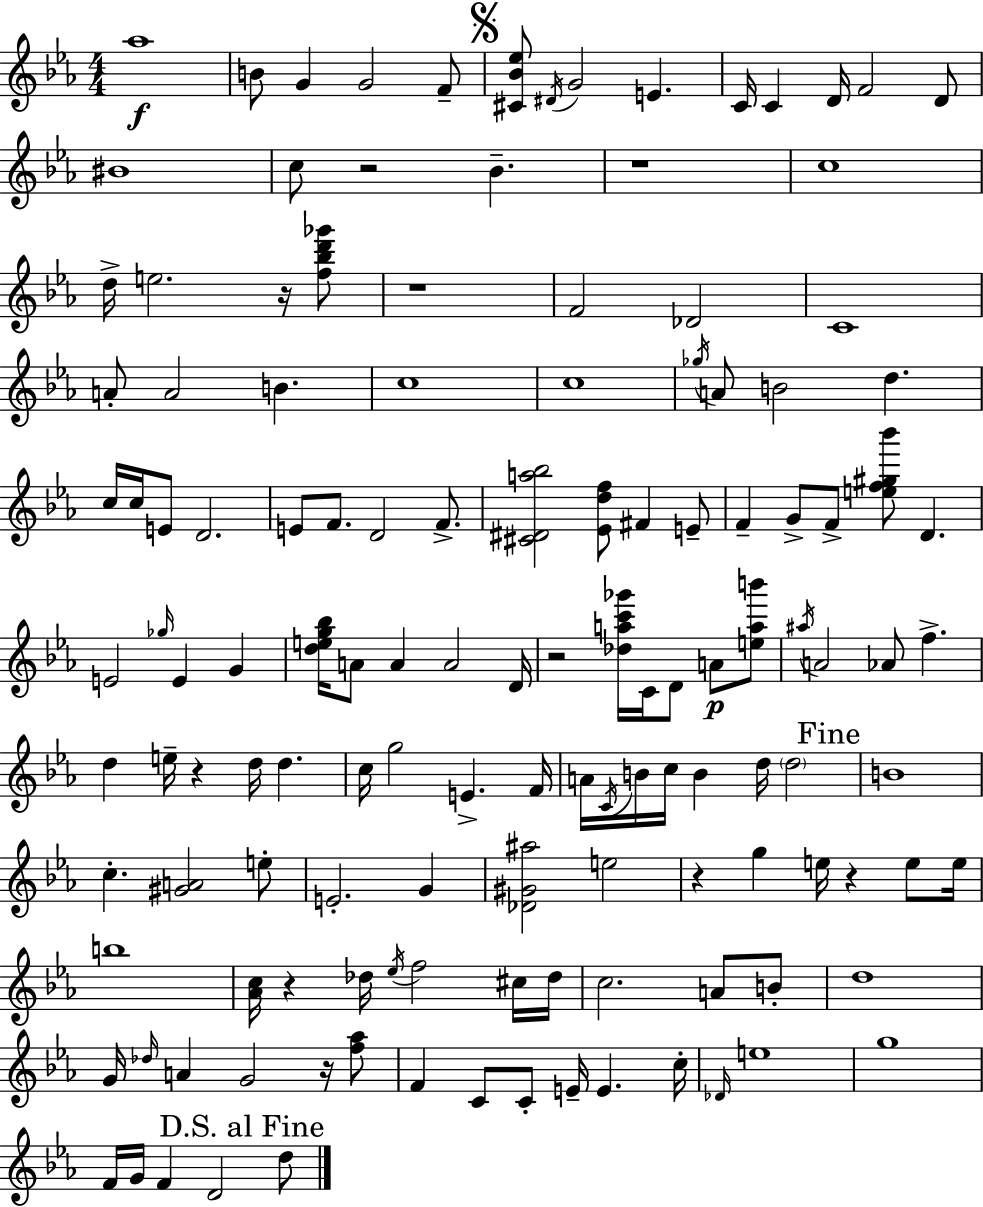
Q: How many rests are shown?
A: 10